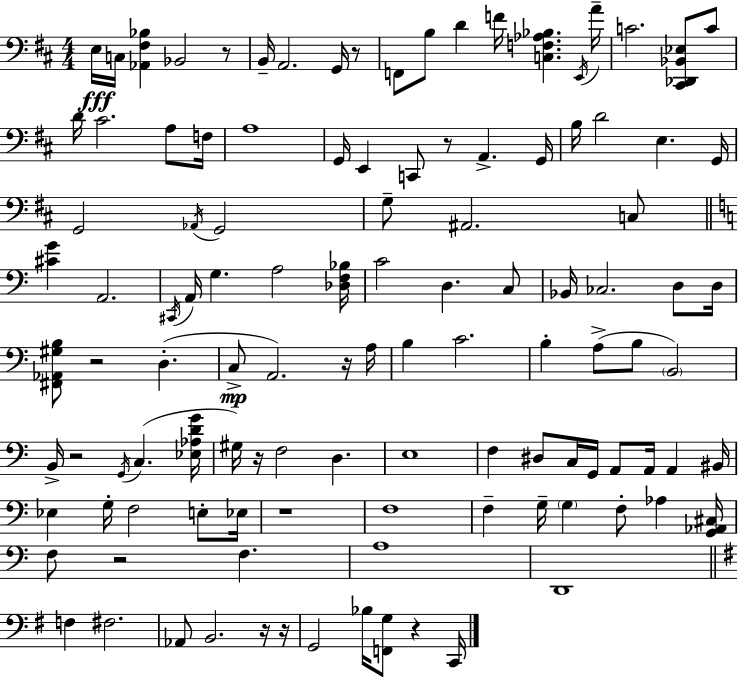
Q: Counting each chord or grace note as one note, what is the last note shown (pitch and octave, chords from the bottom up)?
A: C2